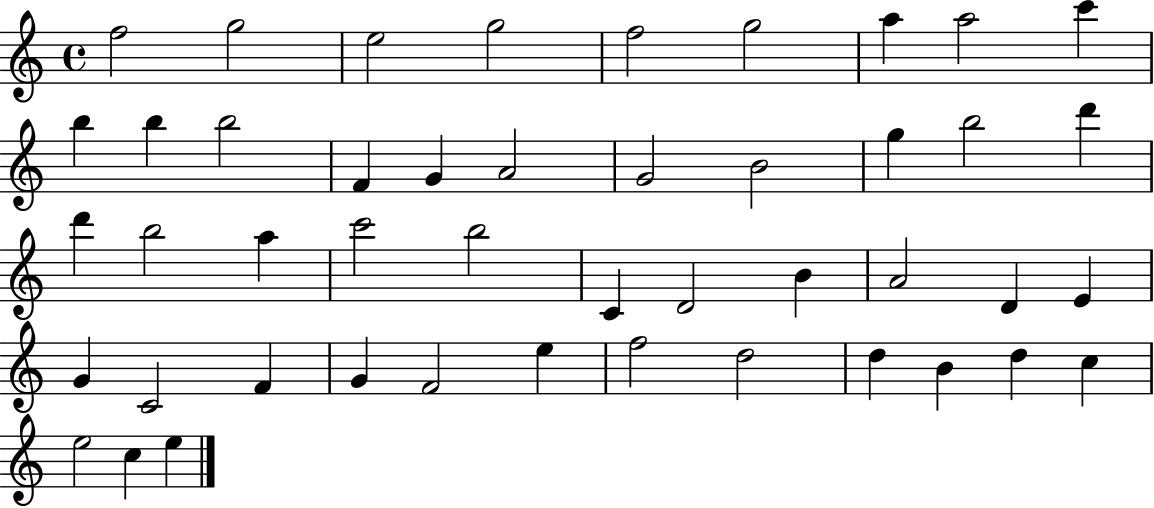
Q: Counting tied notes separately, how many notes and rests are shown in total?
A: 46